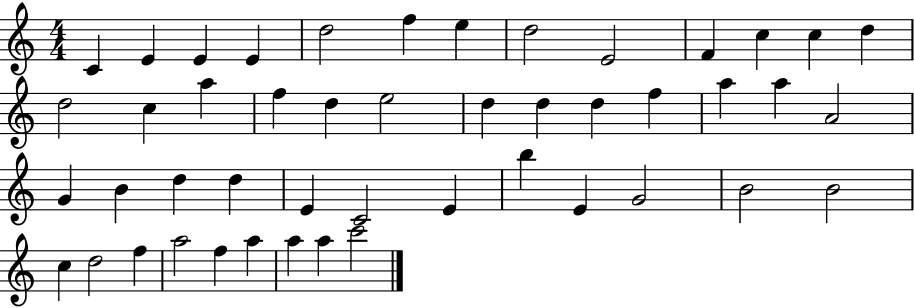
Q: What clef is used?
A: treble